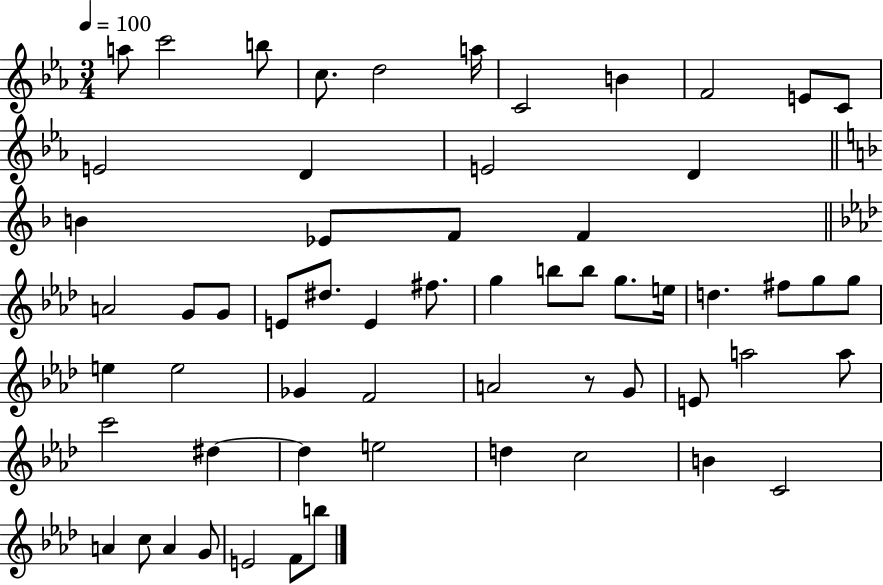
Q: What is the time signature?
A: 3/4